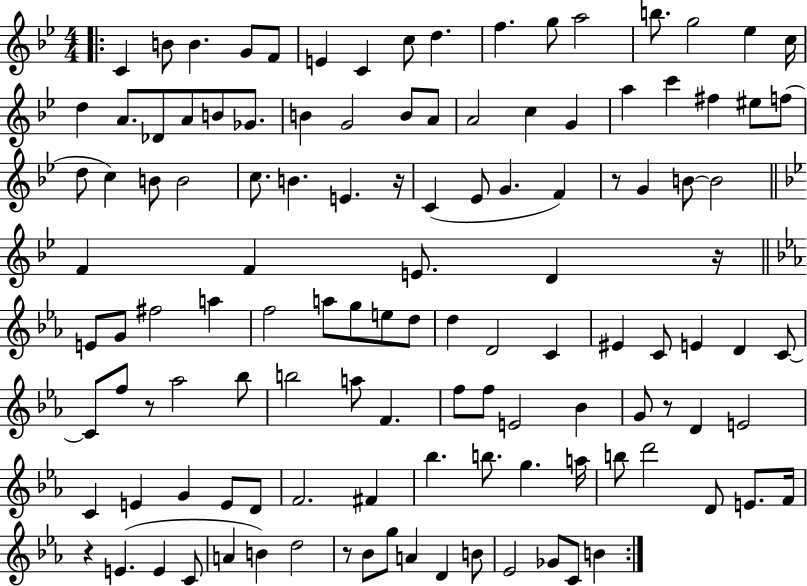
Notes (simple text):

C4/q B4/e B4/q. G4/e F4/e E4/q C4/q C5/e D5/q. F5/q. G5/e A5/h B5/e. G5/h Eb5/q C5/s D5/q A4/e. Db4/e A4/e B4/e Gb4/e. B4/q G4/h B4/e A4/e A4/h C5/q G4/q A5/q C6/q F#5/q E#5/e F5/e D5/e C5/q B4/e B4/h C5/e. B4/q. E4/q. R/s C4/q Eb4/e G4/q. F4/q R/e G4/q B4/e B4/h F4/q F4/q E4/e. D4/q R/s E4/e G4/e F#5/h A5/q F5/h A5/e G5/e E5/e D5/e D5/q D4/h C4/q E#4/q C4/e E4/q D4/q C4/e C4/e F5/e R/e Ab5/h Bb5/e B5/h A5/e F4/q. F5/e F5/e E4/h Bb4/q G4/e R/e D4/q E4/h C4/q E4/q G4/q E4/e D4/e F4/h. F#4/q Bb5/q. B5/e. G5/q. A5/s B5/e D6/h D4/e E4/e. F4/s R/q E4/q. E4/q C4/e A4/q B4/q D5/h R/e Bb4/e G5/e A4/q D4/q B4/e Eb4/h Gb4/e C4/e B4/q